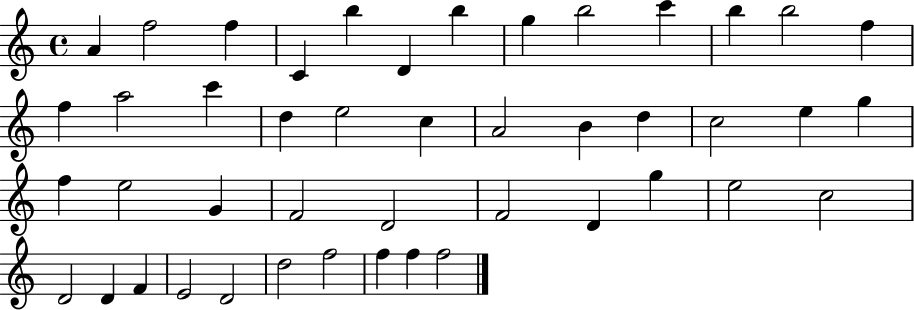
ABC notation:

X:1
T:
M:C
L:1/8
K:C
A2 f4 f2 | C2 b2 D2 b2 | g2 b4 c'2 | b2 b4 f2 |
f2 a4 c'2 | d2 e4 c2 | A4 B2 d2 | c4 e2 g2 |
f2 e4 G2 | F4 D4 | F4 D2 g2 | e4 c4 |
D4 D2 F2 | E4 D4 | d4 f4 | f2 f2 f4 |]